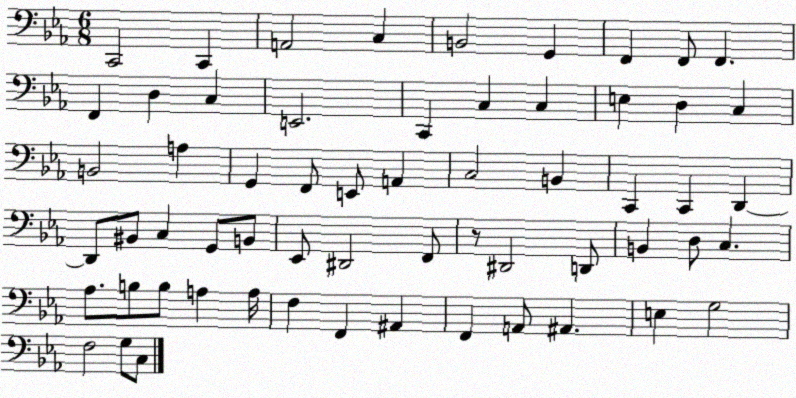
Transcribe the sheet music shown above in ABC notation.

X:1
T:
M:6/8
L:1/8
K:Eb clef=bass
C,,4 C,,2 | =A,,4 C,2 | =B,,4 G,,2 | F,,2 F,, F,,3 |
F,,2 D,2 C,2 | =E,,6 | C,,2 C,2 C,2 | =E,2 D,2 C,2 |
=B,,4 =A,2 | G,,2 F,, =E,, =A,,2 | C,4 =B,,2 | C,,2 C,,2 D,,2- |
D,, ^B,, C,2 G,, =B,, | E,, ^D,,4 F,, | z ^D,,4 =D,, | =B,,2 D, C,3 |
A,3/2 =B, =B, =A,2 =A,/2 | F,2 F,,2 ^A,,2 | F,,2 =A,, ^A,,3 | =E,2 G,4 |
F,4 G, C, |]